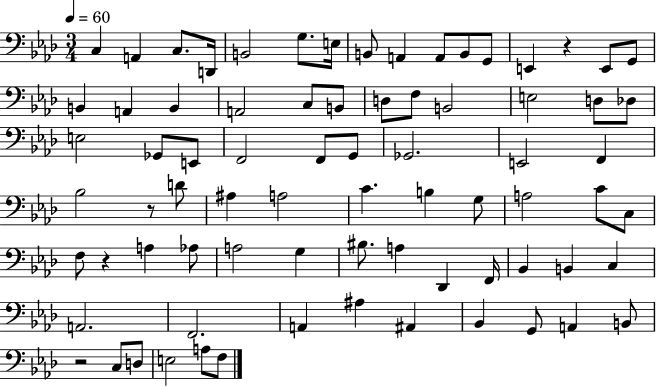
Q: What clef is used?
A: bass